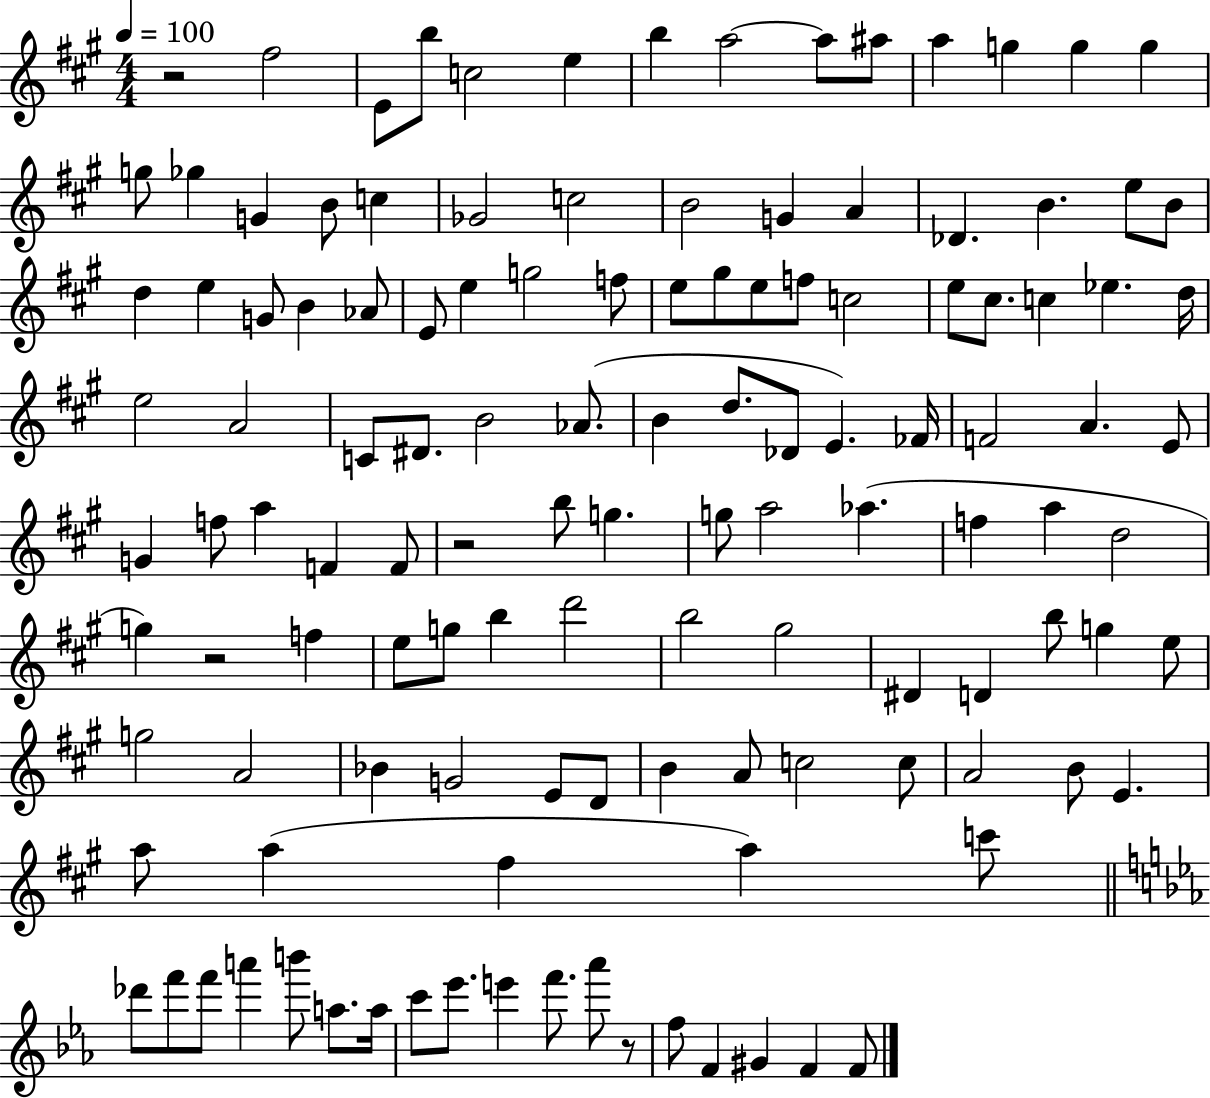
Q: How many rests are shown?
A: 4